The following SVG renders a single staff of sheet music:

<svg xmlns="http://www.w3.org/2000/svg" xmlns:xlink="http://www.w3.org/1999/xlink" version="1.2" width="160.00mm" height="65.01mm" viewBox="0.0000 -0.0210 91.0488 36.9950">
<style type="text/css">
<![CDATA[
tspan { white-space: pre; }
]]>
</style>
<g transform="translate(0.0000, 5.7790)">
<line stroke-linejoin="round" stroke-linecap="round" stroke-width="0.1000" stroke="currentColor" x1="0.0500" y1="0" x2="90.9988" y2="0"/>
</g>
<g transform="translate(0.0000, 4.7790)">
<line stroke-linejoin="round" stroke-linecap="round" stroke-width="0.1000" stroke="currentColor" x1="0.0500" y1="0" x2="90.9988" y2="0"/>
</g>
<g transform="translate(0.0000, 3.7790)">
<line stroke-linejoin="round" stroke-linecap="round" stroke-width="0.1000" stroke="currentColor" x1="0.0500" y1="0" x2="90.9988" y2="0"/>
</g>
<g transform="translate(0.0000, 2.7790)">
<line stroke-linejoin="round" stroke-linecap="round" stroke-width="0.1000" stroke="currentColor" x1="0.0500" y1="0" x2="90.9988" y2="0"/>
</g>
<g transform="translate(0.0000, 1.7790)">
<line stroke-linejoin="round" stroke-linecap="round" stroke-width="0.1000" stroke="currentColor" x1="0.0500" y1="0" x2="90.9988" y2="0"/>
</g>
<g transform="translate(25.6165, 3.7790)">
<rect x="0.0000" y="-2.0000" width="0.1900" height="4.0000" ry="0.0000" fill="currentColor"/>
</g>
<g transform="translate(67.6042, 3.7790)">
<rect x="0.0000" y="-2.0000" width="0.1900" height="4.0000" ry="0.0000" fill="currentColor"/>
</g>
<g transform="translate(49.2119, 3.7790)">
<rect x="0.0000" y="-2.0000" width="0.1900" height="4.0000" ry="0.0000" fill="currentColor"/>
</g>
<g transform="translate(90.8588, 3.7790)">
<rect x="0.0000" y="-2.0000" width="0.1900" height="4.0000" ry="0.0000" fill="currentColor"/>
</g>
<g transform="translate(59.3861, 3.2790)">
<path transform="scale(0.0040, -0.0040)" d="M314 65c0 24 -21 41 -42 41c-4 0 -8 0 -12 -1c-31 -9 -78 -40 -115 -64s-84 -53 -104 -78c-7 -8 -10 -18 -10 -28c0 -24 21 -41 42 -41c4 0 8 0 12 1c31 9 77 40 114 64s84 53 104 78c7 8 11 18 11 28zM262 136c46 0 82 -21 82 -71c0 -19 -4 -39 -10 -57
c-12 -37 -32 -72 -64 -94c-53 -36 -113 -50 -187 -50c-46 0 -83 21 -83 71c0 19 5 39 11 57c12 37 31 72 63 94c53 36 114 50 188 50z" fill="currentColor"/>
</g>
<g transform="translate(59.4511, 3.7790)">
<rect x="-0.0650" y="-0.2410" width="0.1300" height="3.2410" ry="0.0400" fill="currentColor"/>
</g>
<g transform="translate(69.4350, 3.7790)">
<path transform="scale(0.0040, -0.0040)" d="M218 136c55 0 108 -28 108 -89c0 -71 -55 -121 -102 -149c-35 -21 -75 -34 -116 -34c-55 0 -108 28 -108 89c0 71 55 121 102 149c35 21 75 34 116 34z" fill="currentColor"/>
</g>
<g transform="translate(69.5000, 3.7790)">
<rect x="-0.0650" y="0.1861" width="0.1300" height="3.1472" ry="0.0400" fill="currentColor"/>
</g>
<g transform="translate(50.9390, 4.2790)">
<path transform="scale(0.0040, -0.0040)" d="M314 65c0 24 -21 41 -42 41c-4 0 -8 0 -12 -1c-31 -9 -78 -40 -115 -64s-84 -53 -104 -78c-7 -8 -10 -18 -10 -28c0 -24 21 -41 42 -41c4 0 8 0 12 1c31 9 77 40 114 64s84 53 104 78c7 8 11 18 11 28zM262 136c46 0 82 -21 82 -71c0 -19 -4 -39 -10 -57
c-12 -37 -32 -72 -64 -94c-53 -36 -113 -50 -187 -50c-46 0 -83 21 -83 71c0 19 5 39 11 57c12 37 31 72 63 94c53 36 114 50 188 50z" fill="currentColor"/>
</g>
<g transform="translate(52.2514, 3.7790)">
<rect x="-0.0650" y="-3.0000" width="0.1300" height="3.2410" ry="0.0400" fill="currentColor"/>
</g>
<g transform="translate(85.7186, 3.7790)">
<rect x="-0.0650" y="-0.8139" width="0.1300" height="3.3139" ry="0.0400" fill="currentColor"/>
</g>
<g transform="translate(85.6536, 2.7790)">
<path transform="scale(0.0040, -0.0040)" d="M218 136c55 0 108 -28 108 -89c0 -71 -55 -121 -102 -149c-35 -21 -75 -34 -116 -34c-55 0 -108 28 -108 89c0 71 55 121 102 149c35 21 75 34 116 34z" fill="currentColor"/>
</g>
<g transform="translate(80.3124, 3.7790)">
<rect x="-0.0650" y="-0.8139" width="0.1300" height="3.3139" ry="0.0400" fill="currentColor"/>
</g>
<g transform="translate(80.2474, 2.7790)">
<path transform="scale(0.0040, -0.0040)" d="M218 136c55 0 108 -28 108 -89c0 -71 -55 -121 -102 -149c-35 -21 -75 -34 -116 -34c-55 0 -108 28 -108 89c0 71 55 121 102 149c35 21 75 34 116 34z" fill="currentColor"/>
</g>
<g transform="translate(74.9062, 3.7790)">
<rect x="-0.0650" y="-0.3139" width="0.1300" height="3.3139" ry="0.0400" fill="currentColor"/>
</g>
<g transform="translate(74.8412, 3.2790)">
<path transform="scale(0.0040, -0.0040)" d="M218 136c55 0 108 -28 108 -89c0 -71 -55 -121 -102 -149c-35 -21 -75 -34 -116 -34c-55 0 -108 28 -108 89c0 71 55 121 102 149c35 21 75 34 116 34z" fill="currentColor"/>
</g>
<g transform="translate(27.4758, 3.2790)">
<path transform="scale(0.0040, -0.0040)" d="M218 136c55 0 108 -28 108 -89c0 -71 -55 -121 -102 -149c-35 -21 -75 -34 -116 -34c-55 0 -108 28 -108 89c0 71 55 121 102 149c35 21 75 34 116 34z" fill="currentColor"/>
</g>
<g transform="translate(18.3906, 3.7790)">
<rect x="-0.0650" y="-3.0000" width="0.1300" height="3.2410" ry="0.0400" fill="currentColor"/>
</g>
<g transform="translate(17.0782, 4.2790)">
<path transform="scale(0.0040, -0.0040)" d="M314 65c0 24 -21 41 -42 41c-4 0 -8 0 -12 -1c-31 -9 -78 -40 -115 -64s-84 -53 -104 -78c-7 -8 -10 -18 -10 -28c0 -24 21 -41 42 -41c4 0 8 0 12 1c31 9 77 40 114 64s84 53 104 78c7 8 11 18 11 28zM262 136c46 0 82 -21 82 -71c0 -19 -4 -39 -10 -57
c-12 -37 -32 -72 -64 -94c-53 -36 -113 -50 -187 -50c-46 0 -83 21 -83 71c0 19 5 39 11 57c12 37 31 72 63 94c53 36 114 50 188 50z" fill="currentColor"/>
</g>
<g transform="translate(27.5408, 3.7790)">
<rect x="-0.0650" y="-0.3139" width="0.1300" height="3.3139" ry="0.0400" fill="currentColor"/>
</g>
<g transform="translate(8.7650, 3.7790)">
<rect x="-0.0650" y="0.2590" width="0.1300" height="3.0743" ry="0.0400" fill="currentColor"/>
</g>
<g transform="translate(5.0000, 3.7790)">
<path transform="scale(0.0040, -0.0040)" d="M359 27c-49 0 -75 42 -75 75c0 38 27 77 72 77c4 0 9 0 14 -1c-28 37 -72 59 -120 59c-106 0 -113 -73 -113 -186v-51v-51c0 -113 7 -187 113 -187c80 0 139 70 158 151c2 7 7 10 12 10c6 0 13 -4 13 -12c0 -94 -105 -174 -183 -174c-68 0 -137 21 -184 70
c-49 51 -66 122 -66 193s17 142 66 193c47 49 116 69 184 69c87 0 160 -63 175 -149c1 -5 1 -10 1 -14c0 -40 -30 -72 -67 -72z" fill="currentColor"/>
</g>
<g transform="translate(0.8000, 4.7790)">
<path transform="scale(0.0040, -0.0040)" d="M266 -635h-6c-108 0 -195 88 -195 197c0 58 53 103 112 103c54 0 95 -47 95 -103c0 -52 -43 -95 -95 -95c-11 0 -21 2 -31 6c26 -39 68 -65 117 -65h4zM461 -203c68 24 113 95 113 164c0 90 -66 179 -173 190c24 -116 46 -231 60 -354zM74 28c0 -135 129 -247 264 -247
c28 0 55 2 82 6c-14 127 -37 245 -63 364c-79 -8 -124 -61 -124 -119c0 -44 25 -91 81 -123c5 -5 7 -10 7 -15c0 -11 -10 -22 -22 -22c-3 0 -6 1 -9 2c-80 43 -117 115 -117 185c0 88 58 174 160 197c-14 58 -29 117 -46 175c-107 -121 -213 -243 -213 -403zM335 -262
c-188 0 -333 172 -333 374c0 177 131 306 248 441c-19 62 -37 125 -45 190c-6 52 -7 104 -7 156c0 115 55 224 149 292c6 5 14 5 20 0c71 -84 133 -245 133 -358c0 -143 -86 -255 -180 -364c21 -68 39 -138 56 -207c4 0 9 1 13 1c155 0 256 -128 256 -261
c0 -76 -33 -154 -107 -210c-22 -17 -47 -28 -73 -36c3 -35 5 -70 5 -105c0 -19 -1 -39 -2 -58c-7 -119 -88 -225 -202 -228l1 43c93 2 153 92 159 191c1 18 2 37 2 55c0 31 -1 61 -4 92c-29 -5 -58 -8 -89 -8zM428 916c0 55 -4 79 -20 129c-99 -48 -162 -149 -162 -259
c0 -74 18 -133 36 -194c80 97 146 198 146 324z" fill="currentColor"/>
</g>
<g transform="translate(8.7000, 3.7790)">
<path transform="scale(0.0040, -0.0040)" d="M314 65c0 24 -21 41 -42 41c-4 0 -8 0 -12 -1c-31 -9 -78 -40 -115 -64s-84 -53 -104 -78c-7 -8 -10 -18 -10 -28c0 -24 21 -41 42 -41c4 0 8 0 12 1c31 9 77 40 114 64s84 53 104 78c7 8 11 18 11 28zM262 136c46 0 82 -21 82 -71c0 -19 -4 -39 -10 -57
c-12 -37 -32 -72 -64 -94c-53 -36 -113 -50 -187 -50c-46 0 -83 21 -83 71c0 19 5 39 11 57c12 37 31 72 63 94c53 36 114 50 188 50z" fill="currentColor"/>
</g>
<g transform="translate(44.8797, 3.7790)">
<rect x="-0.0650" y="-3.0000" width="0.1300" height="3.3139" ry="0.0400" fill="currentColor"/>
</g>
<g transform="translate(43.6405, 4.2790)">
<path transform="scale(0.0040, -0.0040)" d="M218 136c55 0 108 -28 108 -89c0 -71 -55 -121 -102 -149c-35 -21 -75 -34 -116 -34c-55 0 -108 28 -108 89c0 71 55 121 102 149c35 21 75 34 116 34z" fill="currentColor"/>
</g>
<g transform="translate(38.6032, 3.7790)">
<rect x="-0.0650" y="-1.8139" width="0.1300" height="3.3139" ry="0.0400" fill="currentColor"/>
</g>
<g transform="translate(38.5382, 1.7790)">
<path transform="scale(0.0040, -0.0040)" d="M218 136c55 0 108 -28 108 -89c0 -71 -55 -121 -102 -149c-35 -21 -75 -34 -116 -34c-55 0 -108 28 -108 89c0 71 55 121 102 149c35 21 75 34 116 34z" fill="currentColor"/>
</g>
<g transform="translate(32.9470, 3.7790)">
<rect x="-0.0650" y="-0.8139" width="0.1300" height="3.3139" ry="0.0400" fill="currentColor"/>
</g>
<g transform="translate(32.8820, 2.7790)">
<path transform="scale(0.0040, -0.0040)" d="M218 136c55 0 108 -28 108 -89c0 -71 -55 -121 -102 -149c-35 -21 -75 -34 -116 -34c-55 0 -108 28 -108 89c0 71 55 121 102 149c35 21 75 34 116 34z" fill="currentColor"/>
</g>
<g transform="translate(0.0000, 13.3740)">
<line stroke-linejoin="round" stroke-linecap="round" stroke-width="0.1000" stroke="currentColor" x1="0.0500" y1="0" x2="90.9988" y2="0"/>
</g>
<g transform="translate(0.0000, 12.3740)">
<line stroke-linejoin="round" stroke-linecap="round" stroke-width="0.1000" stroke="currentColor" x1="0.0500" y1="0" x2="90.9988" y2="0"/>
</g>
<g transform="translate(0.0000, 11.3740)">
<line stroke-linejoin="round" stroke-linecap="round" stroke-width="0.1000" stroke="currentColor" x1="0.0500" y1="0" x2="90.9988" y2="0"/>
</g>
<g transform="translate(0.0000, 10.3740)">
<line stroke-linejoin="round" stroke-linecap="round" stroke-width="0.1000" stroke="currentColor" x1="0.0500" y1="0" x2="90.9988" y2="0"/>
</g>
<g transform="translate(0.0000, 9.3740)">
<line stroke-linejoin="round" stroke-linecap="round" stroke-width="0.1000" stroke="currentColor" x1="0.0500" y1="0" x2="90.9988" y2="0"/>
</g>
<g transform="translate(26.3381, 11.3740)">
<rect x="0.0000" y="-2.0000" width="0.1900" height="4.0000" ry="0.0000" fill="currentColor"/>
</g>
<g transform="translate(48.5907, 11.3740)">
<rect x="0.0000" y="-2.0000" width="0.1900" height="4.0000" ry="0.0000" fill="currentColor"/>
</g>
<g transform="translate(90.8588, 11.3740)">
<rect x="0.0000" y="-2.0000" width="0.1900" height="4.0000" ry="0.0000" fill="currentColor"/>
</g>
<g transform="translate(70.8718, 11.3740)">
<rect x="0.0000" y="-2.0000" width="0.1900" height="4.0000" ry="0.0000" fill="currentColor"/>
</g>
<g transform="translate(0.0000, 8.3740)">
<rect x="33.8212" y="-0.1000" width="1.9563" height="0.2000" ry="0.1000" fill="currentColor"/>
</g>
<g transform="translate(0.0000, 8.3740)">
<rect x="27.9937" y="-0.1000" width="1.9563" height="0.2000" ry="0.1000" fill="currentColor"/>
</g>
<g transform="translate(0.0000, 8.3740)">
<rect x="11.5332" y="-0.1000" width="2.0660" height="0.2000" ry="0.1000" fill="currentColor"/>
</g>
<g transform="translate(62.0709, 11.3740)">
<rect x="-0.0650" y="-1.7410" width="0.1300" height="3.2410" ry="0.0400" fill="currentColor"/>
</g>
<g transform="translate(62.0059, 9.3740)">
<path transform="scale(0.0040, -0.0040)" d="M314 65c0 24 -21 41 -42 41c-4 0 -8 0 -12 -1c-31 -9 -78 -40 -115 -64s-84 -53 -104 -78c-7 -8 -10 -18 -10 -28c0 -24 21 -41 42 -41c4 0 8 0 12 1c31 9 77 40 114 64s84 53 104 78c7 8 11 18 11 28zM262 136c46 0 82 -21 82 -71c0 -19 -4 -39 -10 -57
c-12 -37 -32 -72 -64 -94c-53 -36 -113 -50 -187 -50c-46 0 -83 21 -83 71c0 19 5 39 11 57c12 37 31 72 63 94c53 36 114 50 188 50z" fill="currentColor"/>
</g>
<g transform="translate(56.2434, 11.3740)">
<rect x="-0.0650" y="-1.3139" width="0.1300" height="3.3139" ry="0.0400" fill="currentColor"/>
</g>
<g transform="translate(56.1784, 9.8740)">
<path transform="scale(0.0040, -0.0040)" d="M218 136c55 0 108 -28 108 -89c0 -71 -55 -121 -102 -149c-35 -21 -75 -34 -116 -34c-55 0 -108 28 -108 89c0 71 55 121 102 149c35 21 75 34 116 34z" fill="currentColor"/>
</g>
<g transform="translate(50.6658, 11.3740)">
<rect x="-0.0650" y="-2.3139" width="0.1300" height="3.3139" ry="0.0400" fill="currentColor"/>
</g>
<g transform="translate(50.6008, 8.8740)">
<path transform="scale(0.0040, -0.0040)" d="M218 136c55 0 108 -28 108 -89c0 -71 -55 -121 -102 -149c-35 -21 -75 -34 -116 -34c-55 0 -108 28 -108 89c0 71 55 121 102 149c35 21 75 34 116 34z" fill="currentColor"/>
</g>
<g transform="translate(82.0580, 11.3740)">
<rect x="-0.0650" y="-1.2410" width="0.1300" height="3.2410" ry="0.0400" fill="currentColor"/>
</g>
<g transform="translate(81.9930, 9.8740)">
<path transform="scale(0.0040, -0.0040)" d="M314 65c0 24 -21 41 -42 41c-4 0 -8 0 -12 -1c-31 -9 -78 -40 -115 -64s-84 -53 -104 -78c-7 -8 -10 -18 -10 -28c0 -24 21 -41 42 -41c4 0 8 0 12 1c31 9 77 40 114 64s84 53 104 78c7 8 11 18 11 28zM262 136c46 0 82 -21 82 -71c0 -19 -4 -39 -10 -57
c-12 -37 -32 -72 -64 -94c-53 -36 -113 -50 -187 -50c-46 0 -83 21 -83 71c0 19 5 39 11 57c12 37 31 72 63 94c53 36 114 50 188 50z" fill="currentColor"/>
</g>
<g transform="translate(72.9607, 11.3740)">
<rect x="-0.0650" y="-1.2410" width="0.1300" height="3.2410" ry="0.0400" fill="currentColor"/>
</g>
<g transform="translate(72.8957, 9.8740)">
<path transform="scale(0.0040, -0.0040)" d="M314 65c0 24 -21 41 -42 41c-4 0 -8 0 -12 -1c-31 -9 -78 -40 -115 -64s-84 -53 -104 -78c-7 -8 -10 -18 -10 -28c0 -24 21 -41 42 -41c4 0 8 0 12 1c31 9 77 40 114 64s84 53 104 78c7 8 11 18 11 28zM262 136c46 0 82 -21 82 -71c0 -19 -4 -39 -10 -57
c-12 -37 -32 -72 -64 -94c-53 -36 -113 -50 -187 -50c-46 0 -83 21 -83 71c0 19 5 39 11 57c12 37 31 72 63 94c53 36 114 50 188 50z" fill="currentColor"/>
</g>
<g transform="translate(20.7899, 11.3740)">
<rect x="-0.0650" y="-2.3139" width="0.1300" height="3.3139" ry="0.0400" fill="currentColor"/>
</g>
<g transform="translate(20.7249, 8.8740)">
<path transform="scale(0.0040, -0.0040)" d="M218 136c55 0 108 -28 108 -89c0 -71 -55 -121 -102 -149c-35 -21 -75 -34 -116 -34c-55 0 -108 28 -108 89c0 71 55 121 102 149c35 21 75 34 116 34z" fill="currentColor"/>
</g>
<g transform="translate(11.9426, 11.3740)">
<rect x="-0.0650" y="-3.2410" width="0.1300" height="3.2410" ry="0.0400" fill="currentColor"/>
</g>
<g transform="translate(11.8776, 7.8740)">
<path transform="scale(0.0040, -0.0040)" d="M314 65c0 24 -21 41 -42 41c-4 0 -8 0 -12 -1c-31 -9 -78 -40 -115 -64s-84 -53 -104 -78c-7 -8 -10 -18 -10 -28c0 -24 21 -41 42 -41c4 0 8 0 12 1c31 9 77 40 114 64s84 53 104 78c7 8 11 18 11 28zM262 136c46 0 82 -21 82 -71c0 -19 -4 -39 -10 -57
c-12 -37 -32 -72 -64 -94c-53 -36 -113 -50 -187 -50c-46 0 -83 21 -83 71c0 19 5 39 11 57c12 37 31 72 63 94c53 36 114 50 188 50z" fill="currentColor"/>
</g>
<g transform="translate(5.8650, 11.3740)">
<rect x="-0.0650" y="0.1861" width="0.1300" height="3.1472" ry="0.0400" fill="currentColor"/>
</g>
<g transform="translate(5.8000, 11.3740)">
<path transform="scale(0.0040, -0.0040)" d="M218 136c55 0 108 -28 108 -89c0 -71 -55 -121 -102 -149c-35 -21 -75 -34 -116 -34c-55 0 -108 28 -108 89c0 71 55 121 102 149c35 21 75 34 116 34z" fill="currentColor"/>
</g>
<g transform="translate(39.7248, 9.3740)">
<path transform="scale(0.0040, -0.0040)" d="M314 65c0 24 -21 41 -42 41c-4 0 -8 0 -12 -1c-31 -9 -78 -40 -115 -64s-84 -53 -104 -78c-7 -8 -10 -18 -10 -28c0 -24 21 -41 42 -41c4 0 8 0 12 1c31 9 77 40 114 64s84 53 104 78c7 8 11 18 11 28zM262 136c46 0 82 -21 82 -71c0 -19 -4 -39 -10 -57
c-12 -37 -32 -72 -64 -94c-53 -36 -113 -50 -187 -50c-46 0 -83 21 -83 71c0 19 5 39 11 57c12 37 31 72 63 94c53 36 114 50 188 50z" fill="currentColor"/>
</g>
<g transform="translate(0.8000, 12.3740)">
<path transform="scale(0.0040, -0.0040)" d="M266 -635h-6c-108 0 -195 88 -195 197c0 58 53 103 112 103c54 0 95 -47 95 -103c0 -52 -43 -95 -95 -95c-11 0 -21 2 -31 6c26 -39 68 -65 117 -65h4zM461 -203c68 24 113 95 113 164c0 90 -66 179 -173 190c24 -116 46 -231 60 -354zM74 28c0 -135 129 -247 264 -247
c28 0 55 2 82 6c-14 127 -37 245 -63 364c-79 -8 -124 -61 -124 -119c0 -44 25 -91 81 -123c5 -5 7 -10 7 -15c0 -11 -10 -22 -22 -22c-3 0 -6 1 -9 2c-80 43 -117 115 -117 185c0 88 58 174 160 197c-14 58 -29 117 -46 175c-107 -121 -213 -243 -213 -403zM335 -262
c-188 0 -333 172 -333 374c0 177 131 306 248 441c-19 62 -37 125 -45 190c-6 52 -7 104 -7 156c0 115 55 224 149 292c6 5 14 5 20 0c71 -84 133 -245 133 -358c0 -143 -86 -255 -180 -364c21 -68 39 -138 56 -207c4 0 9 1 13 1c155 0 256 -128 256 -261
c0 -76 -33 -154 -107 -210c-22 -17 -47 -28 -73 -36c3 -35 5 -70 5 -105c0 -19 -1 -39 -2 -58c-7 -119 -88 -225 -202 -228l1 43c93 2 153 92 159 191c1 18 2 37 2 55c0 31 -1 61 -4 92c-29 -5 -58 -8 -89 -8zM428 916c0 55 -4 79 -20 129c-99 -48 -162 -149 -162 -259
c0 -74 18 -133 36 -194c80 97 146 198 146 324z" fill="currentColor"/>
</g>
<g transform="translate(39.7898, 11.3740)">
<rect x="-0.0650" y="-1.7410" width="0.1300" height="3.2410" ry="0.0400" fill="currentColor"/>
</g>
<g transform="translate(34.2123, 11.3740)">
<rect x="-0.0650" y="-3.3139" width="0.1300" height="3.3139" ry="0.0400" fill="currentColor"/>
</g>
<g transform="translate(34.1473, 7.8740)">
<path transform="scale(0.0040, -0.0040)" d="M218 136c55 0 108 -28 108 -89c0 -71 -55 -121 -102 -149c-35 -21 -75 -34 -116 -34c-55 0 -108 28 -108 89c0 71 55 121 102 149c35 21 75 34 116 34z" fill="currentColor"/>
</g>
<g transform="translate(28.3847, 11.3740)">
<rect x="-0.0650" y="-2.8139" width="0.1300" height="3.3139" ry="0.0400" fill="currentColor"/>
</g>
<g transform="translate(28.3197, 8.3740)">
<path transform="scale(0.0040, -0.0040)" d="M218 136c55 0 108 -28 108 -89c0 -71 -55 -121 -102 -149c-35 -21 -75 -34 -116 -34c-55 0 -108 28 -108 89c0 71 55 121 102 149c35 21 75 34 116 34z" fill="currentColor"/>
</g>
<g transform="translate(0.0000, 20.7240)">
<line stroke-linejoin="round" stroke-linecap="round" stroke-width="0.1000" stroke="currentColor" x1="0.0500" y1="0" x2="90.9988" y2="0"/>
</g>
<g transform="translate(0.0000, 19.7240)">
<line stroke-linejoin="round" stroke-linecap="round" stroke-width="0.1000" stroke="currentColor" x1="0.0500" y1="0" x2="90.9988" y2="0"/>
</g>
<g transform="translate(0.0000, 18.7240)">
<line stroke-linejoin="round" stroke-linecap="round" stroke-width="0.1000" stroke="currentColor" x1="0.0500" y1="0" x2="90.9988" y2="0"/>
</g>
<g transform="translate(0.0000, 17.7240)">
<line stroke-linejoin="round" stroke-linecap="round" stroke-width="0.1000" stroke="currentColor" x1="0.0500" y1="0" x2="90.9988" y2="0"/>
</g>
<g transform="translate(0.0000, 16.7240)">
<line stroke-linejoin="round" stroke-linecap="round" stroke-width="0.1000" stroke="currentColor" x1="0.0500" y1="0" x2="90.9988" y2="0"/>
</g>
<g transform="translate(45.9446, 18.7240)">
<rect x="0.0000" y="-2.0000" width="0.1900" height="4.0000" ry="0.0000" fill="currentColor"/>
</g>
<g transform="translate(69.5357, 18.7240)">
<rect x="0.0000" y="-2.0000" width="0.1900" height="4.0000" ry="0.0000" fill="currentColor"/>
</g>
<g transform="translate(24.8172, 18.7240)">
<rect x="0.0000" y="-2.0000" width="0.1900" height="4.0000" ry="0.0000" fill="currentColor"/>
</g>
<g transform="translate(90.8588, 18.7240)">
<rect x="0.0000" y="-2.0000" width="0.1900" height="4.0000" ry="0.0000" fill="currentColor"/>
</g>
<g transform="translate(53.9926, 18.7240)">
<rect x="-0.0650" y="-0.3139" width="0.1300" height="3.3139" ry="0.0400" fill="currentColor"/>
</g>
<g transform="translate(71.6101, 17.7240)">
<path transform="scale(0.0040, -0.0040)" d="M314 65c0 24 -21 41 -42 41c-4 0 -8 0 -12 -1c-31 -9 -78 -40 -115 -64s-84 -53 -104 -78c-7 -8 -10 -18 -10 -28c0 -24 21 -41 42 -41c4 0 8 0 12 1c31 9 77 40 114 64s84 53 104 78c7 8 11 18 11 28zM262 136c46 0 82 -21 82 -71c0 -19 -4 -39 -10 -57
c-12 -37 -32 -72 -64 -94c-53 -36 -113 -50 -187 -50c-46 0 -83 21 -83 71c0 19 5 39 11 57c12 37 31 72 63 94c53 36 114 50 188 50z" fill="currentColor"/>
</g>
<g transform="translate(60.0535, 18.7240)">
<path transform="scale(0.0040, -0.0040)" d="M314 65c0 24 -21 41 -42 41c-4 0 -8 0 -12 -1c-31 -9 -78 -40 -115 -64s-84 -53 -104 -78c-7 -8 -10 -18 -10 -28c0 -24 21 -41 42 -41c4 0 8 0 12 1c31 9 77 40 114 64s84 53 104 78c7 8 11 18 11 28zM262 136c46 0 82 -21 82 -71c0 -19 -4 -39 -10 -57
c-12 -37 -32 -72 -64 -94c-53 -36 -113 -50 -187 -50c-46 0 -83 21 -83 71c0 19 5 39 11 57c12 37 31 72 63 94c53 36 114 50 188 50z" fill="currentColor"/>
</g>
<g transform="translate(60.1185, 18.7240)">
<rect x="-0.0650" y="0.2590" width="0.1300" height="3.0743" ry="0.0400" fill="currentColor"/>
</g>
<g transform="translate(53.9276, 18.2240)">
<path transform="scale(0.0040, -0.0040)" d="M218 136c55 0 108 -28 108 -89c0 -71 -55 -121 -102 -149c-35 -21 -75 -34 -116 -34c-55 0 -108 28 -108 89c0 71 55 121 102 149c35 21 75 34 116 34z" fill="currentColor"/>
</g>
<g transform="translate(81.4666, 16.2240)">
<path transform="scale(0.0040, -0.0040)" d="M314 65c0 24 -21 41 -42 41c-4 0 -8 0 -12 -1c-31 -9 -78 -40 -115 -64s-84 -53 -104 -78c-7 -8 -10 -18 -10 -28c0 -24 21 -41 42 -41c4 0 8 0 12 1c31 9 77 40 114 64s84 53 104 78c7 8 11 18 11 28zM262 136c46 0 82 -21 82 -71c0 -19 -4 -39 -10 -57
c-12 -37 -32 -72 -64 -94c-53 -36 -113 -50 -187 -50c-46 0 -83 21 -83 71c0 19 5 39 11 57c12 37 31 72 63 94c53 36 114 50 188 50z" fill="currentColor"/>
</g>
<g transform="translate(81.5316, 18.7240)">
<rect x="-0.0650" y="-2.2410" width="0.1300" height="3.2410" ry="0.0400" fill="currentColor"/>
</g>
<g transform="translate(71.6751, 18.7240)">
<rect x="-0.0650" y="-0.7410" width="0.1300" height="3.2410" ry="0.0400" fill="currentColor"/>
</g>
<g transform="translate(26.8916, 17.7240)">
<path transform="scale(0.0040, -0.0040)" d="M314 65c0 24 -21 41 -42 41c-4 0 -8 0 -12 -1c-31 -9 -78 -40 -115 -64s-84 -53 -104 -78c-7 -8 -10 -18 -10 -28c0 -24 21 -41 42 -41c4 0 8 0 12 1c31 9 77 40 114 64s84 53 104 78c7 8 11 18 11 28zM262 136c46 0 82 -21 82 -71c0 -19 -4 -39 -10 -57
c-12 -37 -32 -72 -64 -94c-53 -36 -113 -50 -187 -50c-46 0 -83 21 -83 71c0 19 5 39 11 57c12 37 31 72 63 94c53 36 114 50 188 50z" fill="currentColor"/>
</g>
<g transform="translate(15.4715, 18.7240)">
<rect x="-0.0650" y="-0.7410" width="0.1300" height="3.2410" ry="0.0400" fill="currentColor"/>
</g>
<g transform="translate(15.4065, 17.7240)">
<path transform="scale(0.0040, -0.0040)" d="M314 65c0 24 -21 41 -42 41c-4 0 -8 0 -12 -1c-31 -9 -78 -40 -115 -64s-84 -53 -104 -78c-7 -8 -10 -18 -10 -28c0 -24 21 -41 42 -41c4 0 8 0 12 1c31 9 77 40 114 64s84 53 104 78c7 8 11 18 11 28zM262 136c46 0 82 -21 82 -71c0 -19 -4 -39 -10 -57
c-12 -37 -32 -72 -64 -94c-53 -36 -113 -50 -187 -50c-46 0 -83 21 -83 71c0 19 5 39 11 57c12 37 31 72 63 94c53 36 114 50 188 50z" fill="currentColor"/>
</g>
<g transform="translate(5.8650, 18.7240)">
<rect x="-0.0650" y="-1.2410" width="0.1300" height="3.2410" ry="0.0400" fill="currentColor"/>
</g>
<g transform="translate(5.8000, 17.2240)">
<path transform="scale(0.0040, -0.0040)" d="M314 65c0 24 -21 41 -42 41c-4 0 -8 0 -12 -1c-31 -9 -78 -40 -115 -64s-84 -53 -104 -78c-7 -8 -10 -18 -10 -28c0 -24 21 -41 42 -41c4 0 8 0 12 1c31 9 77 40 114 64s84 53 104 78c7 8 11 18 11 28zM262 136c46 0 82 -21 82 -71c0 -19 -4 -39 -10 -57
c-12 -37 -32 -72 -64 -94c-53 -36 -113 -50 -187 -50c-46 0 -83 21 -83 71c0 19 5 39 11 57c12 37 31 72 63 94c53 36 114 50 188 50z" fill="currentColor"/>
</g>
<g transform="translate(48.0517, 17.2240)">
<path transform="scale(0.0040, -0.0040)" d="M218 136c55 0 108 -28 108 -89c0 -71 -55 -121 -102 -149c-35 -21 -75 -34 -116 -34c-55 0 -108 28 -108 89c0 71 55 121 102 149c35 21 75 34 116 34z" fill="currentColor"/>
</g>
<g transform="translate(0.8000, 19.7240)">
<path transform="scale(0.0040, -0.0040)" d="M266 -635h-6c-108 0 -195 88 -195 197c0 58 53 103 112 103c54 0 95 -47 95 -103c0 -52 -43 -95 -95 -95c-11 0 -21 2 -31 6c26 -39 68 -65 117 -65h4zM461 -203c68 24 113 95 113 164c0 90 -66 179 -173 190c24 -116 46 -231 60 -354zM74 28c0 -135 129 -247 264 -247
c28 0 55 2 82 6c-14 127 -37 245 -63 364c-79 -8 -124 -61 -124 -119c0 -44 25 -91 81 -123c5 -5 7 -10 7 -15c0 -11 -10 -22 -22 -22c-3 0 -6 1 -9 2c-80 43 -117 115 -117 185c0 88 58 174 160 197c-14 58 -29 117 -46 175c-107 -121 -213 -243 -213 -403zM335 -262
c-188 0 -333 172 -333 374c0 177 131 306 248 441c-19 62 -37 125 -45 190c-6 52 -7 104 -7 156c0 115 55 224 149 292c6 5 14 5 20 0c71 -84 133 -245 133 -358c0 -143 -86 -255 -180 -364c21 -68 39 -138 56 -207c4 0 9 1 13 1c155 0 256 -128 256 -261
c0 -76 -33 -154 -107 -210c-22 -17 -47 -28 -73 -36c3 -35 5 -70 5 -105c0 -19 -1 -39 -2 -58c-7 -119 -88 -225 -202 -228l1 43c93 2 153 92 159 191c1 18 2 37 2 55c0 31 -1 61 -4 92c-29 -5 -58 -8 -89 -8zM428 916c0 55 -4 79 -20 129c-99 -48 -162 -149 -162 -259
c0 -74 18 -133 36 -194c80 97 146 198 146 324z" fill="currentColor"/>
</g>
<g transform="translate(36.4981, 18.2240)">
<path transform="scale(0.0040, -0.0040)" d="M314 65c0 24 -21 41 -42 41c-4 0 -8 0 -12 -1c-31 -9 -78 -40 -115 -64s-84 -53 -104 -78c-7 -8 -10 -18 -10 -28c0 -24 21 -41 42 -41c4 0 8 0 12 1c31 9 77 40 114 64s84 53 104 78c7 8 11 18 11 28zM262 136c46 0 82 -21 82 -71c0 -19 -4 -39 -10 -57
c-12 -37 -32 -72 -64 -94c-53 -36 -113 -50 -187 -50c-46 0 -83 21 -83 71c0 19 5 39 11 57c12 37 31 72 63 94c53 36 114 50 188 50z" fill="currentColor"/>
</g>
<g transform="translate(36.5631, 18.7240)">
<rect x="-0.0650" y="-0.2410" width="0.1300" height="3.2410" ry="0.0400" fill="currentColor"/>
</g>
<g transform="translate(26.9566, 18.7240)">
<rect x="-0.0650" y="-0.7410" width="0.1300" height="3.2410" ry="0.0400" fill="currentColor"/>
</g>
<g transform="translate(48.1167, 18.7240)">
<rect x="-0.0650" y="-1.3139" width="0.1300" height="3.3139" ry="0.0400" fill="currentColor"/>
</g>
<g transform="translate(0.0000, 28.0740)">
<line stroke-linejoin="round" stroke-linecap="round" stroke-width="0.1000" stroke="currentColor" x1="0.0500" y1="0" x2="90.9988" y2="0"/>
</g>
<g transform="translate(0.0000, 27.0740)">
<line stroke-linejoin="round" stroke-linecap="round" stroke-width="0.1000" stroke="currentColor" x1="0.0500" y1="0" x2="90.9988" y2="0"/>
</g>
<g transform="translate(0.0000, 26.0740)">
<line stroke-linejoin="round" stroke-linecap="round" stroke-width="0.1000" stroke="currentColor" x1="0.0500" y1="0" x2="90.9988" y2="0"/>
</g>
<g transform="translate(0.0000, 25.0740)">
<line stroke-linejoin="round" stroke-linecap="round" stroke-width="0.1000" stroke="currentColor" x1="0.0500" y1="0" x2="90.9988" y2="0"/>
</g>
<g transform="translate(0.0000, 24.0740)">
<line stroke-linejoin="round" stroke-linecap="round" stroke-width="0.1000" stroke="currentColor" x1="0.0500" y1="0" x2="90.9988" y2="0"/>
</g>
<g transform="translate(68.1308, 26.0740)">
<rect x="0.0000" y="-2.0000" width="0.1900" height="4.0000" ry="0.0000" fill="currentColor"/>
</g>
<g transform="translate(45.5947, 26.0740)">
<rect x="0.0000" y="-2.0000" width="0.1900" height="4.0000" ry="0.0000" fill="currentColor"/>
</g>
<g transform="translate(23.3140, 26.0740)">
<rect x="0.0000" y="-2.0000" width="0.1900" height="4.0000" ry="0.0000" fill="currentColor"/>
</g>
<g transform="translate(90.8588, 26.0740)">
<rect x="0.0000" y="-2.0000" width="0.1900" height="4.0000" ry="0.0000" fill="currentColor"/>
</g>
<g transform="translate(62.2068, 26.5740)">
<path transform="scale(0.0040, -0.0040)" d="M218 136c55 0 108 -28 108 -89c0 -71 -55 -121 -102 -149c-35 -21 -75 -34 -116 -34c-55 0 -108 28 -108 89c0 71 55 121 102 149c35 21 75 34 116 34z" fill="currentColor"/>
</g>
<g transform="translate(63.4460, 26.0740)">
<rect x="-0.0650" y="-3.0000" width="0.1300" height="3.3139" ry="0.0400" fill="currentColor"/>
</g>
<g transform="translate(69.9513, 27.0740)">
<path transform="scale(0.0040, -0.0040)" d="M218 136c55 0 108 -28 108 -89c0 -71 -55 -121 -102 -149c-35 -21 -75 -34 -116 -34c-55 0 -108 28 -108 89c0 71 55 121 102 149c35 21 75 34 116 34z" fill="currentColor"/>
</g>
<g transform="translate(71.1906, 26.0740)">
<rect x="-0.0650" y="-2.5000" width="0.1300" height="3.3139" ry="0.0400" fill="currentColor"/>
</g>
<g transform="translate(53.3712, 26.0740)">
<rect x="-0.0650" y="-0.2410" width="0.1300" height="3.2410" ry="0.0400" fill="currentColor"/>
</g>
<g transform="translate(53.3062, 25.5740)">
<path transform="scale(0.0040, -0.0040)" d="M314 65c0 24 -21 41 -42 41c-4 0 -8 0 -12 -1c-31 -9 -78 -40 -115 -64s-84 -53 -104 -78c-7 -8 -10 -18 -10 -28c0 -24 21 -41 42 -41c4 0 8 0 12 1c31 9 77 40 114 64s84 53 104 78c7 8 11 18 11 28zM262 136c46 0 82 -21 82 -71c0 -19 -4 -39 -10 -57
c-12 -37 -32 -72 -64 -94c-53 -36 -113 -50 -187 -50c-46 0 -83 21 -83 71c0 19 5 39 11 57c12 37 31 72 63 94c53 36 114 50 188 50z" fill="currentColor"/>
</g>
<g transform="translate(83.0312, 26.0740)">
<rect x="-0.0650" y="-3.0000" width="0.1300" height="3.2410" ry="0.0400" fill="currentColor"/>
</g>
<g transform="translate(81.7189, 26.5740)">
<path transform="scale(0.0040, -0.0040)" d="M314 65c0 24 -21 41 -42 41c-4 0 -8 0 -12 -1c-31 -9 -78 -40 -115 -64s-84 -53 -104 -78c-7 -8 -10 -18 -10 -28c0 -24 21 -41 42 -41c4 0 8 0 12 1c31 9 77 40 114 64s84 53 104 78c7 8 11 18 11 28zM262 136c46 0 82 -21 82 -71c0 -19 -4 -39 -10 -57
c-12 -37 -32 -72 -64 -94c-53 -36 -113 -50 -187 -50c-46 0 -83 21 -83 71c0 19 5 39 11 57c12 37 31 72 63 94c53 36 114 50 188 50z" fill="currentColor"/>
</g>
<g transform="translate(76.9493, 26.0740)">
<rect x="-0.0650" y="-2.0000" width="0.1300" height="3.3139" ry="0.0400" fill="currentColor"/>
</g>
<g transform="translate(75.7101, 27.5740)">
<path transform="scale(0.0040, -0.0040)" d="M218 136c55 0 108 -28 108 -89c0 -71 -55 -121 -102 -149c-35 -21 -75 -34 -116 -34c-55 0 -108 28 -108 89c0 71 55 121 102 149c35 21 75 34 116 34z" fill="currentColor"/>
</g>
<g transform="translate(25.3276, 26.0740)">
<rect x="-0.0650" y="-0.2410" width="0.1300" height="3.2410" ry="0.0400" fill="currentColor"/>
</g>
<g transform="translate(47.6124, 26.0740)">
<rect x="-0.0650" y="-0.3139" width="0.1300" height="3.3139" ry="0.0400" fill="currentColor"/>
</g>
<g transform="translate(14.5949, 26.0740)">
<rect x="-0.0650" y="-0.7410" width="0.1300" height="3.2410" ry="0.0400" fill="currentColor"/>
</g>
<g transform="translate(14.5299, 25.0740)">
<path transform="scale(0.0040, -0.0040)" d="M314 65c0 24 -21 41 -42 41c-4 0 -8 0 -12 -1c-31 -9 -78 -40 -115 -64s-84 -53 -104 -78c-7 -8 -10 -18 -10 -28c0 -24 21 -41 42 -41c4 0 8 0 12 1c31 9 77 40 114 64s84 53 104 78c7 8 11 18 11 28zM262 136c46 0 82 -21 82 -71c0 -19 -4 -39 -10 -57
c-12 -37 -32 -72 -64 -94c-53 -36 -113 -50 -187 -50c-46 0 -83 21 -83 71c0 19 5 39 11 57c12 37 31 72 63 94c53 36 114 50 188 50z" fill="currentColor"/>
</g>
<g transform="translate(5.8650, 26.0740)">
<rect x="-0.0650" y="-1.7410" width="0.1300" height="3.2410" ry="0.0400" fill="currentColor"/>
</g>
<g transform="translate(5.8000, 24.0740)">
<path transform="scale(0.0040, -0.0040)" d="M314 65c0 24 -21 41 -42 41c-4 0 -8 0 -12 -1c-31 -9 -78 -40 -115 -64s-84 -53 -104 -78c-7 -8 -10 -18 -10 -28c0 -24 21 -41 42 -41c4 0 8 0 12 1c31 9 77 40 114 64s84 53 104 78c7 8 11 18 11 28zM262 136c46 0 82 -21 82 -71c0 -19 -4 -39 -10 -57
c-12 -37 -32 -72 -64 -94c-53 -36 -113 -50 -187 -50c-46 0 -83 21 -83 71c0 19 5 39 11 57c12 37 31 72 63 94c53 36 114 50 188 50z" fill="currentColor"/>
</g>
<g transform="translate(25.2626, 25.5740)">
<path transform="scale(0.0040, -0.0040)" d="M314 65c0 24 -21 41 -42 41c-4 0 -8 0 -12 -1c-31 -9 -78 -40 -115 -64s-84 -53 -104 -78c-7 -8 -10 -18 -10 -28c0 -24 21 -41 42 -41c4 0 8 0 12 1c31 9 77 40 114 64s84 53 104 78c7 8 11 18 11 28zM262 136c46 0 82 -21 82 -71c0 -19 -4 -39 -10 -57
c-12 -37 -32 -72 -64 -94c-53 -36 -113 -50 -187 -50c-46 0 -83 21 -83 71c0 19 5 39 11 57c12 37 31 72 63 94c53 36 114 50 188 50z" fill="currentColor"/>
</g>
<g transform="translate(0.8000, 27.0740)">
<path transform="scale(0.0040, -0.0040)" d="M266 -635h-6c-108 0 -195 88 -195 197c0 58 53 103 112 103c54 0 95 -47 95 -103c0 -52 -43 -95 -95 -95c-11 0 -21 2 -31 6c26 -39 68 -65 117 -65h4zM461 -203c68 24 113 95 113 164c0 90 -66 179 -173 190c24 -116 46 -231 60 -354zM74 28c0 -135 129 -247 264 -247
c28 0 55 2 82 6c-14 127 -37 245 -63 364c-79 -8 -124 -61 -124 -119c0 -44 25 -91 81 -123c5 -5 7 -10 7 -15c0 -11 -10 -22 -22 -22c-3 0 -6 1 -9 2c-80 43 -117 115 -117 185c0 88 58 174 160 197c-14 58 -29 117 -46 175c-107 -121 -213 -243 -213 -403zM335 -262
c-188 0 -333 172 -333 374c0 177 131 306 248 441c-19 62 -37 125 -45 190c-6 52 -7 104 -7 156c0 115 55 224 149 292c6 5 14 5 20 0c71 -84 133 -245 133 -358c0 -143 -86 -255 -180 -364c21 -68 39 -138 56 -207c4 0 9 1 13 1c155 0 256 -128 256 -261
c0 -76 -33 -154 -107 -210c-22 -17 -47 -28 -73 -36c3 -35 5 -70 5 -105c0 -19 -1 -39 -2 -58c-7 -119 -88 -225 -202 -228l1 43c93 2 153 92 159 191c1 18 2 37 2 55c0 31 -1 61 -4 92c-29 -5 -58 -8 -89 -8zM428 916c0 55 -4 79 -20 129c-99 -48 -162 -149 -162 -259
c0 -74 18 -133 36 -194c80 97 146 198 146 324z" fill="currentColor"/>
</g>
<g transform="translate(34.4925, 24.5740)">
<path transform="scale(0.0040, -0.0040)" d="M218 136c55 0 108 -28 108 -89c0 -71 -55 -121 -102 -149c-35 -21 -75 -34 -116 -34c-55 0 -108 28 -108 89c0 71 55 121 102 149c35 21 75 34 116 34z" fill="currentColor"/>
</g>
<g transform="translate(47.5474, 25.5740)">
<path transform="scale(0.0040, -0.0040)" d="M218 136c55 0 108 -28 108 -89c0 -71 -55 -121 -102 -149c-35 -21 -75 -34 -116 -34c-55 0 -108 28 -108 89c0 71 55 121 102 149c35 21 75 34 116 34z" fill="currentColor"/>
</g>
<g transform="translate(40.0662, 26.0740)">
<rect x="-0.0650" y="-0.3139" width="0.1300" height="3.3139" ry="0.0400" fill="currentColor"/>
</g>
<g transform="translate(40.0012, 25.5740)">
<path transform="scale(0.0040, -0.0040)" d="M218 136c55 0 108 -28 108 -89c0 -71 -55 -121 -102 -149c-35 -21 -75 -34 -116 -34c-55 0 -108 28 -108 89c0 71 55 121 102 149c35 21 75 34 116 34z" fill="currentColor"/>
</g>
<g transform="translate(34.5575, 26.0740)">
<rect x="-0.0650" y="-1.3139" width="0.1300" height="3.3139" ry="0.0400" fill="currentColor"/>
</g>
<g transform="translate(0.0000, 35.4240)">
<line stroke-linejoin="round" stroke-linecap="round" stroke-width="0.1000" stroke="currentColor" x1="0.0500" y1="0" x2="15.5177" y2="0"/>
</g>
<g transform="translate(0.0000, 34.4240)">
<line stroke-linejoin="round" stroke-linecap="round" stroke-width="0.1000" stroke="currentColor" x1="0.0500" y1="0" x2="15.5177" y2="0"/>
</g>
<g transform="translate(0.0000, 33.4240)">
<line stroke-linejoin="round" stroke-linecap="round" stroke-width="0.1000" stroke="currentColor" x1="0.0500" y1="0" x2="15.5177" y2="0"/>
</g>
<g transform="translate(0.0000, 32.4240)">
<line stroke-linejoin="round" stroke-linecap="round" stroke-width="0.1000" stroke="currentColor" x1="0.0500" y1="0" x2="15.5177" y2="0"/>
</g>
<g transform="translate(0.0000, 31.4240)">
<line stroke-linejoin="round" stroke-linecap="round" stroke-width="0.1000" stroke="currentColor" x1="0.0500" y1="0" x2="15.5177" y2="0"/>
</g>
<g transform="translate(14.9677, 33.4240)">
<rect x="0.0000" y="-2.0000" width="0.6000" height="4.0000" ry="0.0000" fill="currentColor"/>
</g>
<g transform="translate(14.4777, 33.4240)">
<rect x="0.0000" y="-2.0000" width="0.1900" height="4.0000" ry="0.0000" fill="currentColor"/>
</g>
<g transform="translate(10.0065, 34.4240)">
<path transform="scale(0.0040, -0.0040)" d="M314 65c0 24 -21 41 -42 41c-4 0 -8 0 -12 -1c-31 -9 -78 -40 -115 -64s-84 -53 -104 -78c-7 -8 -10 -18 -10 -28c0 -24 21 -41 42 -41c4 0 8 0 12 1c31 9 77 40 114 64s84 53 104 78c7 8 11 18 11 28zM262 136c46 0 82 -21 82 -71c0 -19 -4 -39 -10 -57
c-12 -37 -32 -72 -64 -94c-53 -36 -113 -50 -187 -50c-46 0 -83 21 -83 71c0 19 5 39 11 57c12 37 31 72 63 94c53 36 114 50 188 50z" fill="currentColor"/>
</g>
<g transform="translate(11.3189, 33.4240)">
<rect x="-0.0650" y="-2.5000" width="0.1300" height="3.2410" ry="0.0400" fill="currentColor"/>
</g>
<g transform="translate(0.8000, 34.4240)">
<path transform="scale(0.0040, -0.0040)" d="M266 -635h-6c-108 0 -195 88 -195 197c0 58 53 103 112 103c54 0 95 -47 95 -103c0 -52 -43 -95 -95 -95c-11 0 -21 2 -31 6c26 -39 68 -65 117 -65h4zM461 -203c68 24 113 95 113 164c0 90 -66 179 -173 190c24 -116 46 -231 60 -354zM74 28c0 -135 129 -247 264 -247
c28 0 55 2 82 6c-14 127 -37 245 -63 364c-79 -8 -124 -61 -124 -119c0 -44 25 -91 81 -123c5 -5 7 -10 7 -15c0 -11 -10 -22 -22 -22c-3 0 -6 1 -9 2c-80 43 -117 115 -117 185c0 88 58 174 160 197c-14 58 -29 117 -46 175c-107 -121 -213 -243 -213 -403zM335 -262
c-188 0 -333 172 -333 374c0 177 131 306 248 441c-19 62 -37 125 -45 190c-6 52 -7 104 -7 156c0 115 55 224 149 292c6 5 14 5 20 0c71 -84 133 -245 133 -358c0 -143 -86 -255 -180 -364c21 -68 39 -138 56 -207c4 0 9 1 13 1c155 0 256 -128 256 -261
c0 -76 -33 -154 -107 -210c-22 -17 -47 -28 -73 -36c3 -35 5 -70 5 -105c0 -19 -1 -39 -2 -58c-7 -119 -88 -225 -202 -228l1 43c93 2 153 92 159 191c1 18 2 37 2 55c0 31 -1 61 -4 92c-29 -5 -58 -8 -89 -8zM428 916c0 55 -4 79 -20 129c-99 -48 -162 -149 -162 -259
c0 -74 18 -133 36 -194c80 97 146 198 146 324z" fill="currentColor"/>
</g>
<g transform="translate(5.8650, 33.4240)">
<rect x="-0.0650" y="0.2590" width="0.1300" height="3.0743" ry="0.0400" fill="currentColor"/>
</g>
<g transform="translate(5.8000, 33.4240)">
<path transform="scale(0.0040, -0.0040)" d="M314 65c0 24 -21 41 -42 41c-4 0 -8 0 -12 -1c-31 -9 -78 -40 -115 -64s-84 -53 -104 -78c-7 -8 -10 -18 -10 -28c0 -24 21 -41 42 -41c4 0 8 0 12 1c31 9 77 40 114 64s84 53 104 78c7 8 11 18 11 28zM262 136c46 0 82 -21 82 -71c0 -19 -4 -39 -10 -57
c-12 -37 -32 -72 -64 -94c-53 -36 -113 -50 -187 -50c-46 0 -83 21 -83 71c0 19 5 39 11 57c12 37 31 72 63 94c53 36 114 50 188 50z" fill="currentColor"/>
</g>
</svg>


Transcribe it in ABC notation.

X:1
T:
M:C
L:1/8
K:C
B4 A4 | c2 d2 f2 A2 | A4 c4 | B2 c2 d2 d2 |
B2 b4 g2 | a2 b2 f4 | g2 e2 f4 | e4 e4 |
e4 d4 | d4 c4 | e2 c2 B4 | d4 g4 |
f4 d4 | c4 e2 c2 | c2 c4 A2 | G2 F2 A4 |
B4 G4 |]